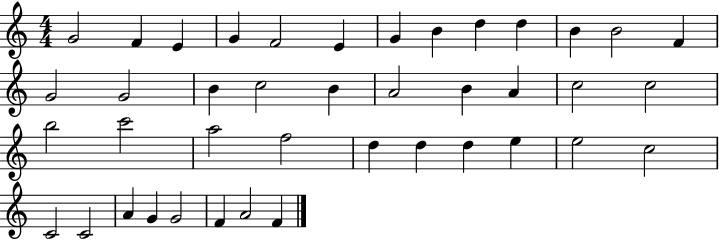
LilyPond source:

{
  \clef treble
  \numericTimeSignature
  \time 4/4
  \key c \major
  g'2 f'4 e'4 | g'4 f'2 e'4 | g'4 b'4 d''4 d''4 | b'4 b'2 f'4 | \break g'2 g'2 | b'4 c''2 b'4 | a'2 b'4 a'4 | c''2 c''2 | \break b''2 c'''2 | a''2 f''2 | d''4 d''4 d''4 e''4 | e''2 c''2 | \break c'2 c'2 | a'4 g'4 g'2 | f'4 a'2 f'4 | \bar "|."
}